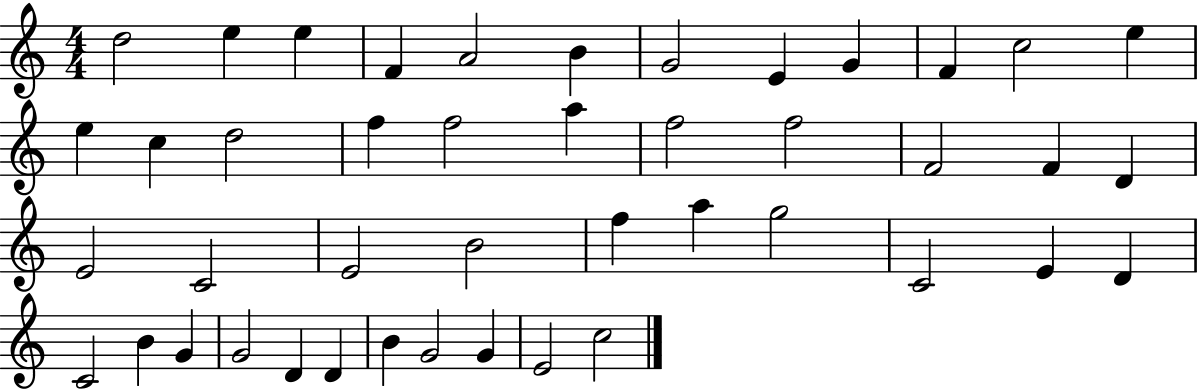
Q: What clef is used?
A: treble